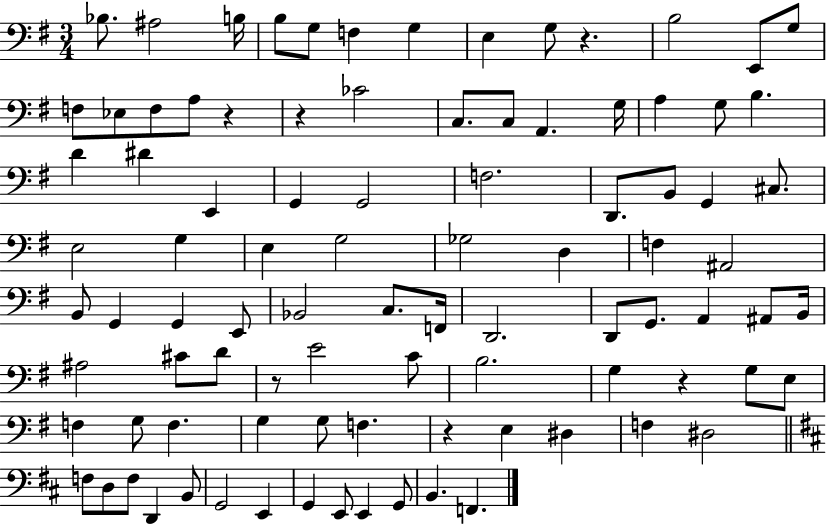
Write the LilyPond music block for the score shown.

{
  \clef bass
  \numericTimeSignature
  \time 3/4
  \key g \major
  bes8. ais2 b16 | b8 g8 f4 g4 | e4 g8 r4. | b2 e,8 g8 | \break f8 ees8 f8 a8 r4 | r4 ces'2 | c8. c8 a,4. g16 | a4 g8 b4. | \break d'4 dis'4 e,4 | g,4 g,2 | f2. | d,8. b,8 g,4 cis8. | \break e2 g4 | e4 g2 | ges2 d4 | f4 ais,2 | \break b,8 g,4 g,4 e,8 | bes,2 c8. f,16 | d,2. | d,8 g,8. a,4 ais,8 b,16 | \break ais2 cis'8 d'8 | r8 e'2 c'8 | b2. | g4 r4 g8 e8 | \break f4 g8 f4. | g4 g8 f4. | r4 e4 dis4 | f4 dis2 | \break \bar "||" \break \key d \major f8 d8 f8 d,4 b,8 | g,2 e,4 | g,4 e,8 e,4 g,8 | b,4. f,4. | \break \bar "|."
}